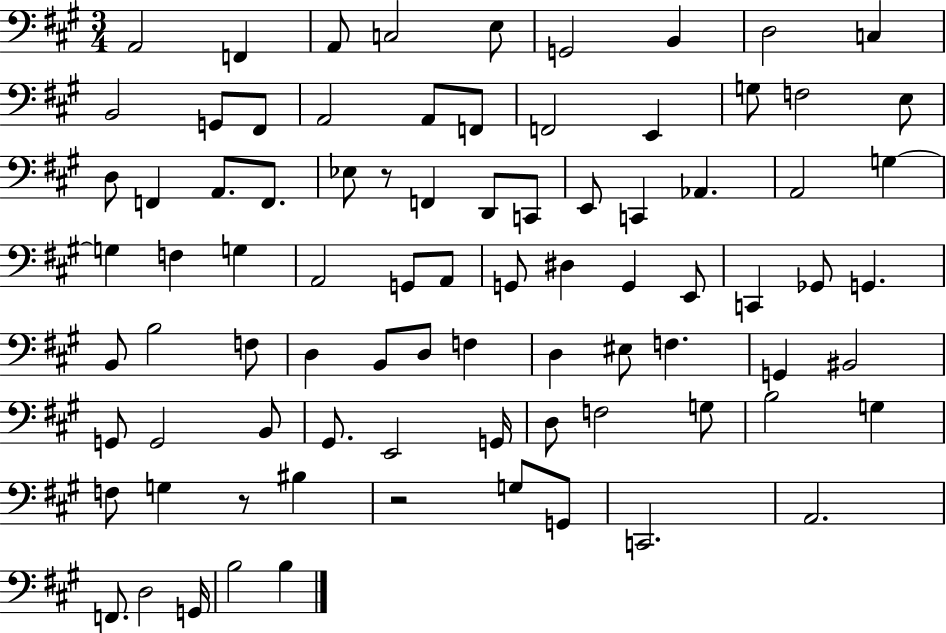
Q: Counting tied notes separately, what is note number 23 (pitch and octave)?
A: A2